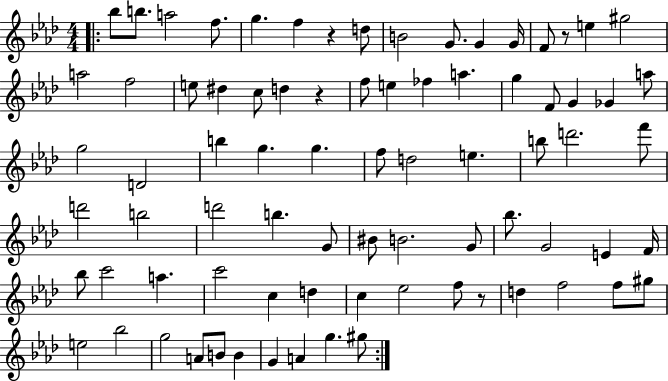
{
  \clef treble
  \numericTimeSignature
  \time 4/4
  \key aes \major
  \repeat volta 2 { \bar ".|:" bes''8 b''8. a''2 f''8. | g''4. f''4 r4 d''8 | b'2 g'8. g'4 g'16 | f'8 r8 e''4 gis''2 | \break a''2 f''2 | e''8 dis''4 c''8 d''4 r4 | f''8 e''4 fes''4 a''4. | g''4 f'8 g'4 ges'4 a''8 | \break g''2 d'2 | b''4 g''4. g''4. | f''8 d''2 e''4. | b''8 d'''2. f'''8 | \break d'''2 b''2 | d'''2 b''4. g'8 | bis'8 b'2. g'8 | bes''8. g'2 e'4 f'16 | \break bes''8 c'''2 a''4. | c'''2 c''4 d''4 | c''4 ees''2 f''8 r8 | d''4 f''2 f''8 gis''8 | \break e''2 bes''2 | g''2 a'8 b'8 b'4 | g'4 a'4 g''4. gis''8 | }
}